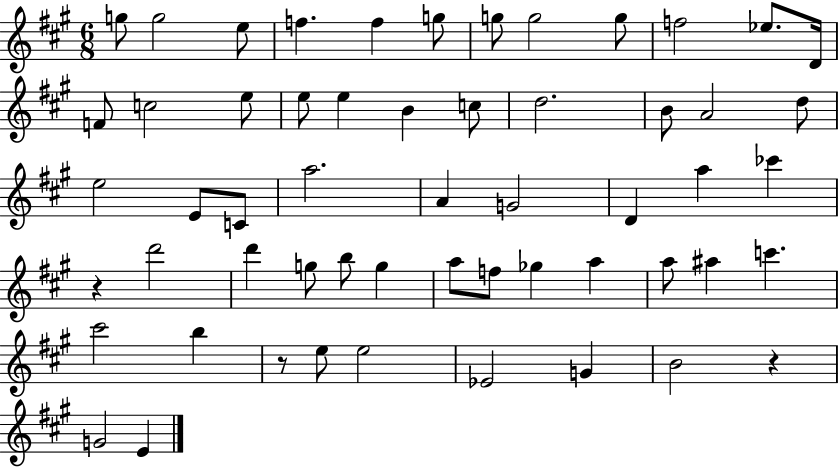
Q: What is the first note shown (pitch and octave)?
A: G5